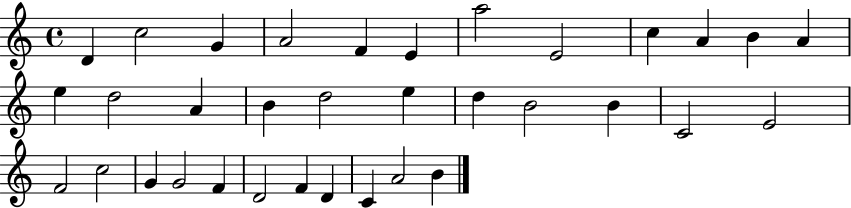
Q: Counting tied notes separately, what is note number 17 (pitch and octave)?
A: D5